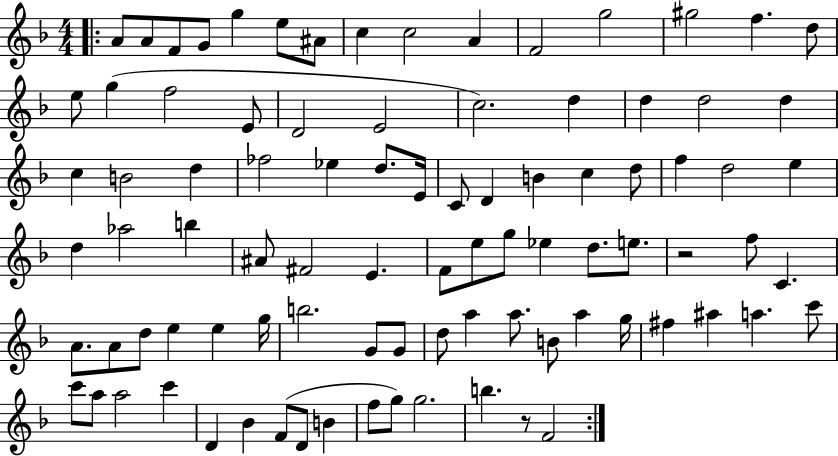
X:1
T:
M:4/4
L:1/8
K:F
|: A A F G g2 e ^A | c2 c4 A2 | F4 g4 | ^g4 f3 d |
e (g2 f4 E | D4 E4 | c6) d2 | d2 d4 d2 |
c2 =B4 d2 | _f4 _e2 d3/2 =E/2 | C D2 =B2 c2 d | f2 d4 e2 |
d2 _a4 =b2 | ^A ^F4 E3 | F e g _e2 d3/2 =e3/2 | z4 f C3 |
A3/2 A d e2 e2 g/2 | =b6 G G | d a2 a3/2 =B a2 g/2 | ^f2 ^a2 =a3 c' |
c' a a4 c'2 | D2 B2 (F D =B2 | f g) g6 | =b3 z F4 :|